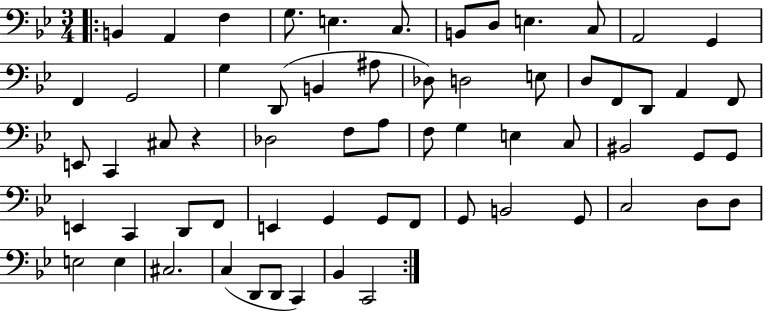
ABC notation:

X:1
T:
M:3/4
L:1/8
K:Bb clef=bass
|: =B,,2 A,,2 F,2 | G,3/2 =E,3 C,3/2 | =B,, D, =E,3 C, | A,,4 G,,2 |
F,,2 G,,4 | G,2 (D,, =B,,2 ^A, | _D,) =D,4 =E, | D, F,, D,, A,,2 F,, |
=E,, C,,2 ^C, z2 | _D,4 F, A, | F, G,2 =E,2 C, | ^B,,4 G,, G,, |
=E,,2 C,,2 D,, F,, | =E,,2 G,,2 G,, F,, | G,, =B,,4 G,, | C,4 D, D, |
=E,4 =E,2 | ^C,6 | (C,2 D,, D,, C,,2) | B,,2 C,,4 :|